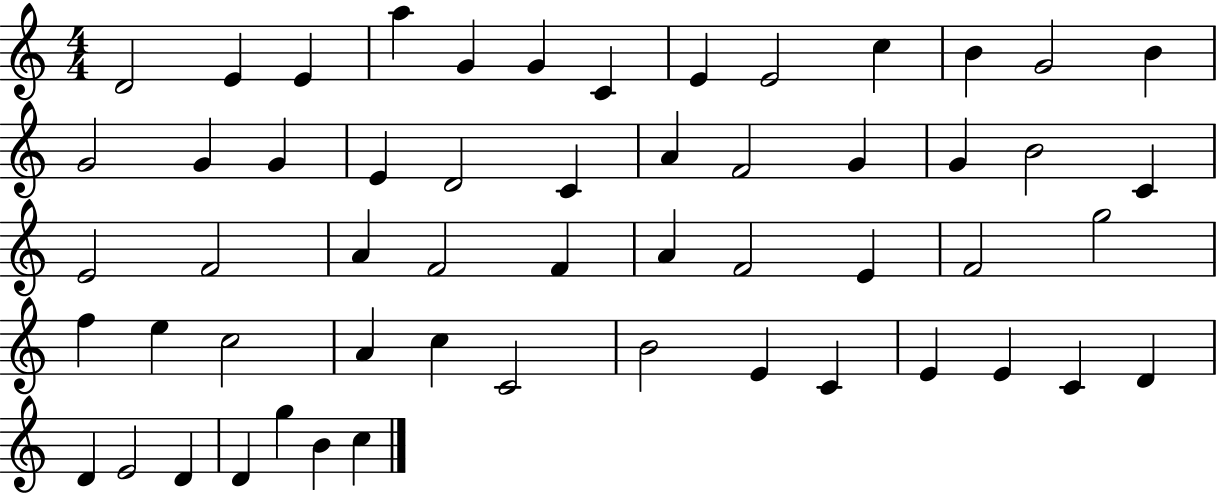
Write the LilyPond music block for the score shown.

{
  \clef treble
  \numericTimeSignature
  \time 4/4
  \key c \major
  d'2 e'4 e'4 | a''4 g'4 g'4 c'4 | e'4 e'2 c''4 | b'4 g'2 b'4 | \break g'2 g'4 g'4 | e'4 d'2 c'4 | a'4 f'2 g'4 | g'4 b'2 c'4 | \break e'2 f'2 | a'4 f'2 f'4 | a'4 f'2 e'4 | f'2 g''2 | \break f''4 e''4 c''2 | a'4 c''4 c'2 | b'2 e'4 c'4 | e'4 e'4 c'4 d'4 | \break d'4 e'2 d'4 | d'4 g''4 b'4 c''4 | \bar "|."
}